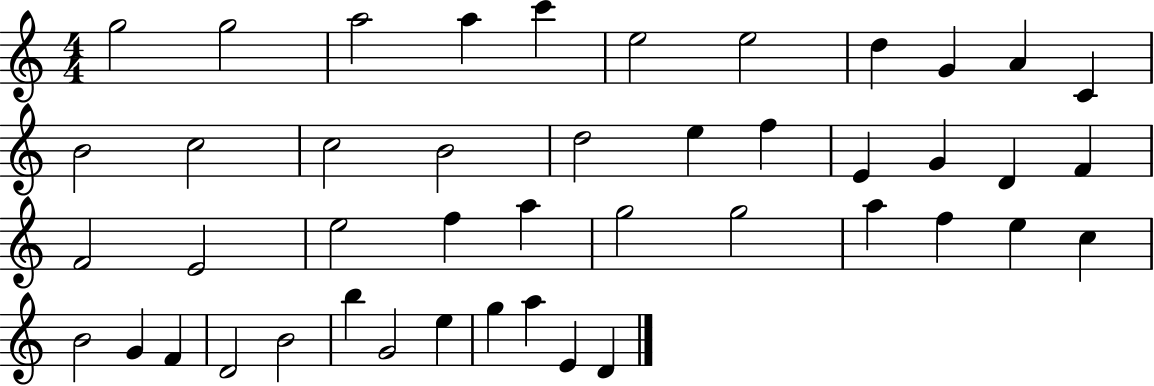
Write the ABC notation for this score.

X:1
T:
M:4/4
L:1/8
K:C
g4 g4 | a4 a2 c'2 | e4 e4 | d2 G2 A2 C2 |
B4 c4 | c4 B4 | d4 e2 f2 | E2 G2 D2 F2 |
F4 E4 | e4 f2 a2 | g4 g4 | a2 f2 e2 c2 |
B4 G2 F2 | D4 B4 | b2 G4 e2 | g2 a2 E2 D2 |]